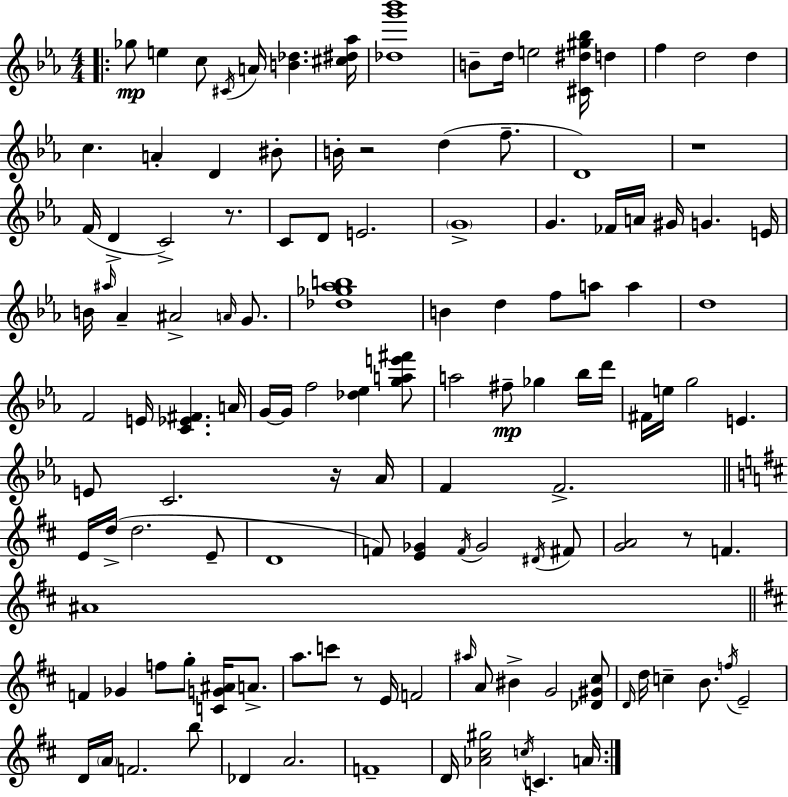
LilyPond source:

{
  \clef treble
  \numericTimeSignature
  \time 4/4
  \key c \minor
  \repeat volta 2 { \bar ".|:" ges''8\mp e''4 c''8 \acciaccatura { cis'16 } a'16 <b' des''>4. <cis'' dis'' aes''>16 | <des'' g''' bes'''>1 | b'8-- d''16 e''2 <cis' dis'' gis'' bes''>16 d''4 | f''4 d''2 d''4 | \break c''4. a'4-. d'4 bis'8-. | b'16-. r2 d''4( f''8.-- | d'1) | r1 | \break f'16( d'4-> c'2->) r8. | c'8 d'8 e'2. | \parenthesize g'1-> | g'4. fes'16 a'16 gis'16 g'4. e'16 | \break b'16 \grace { ais''16 } aes'4-- ais'2-> \grace { a'16 } g'8. | <des'' ges'' aes'' b''>1 | b'4 d''4 f''8 a''8 a''4 | d''1 | \break f'2 e'16 <c' ees' fis'>4. a'16 | g'16~ g'16 f''2 <des'' ees''>4 <g'' a'' e''' fis'''>8 | a''2 fis''8--\mp ges''4 bes''16 d'''16 | fis'16 e''16 g''2 e'4. | \break e'8 c'2. r16 aes'16 | f'4 f'2.-> | \bar "||" \break \key d \major e'16 d''16->( d''2. e'8-- | d'1 | f'8) <e' ges'>4 \acciaccatura { f'16 } ges'2 \acciaccatura { dis'16 } fis'8 | <g' a'>2 r8 f'4. | \break ais'1 | \bar "||" \break \key d \major f'4 ges'4 f''8 g''8-. <c' g' ais'>16 a'8.-> | a''8. c'''8 r8 e'16 f'2 | \grace { ais''16 } a'8 bis'4-> g'2 <des' gis' cis''>8 | \grace { d'16 } d''16 c''4-- b'8. \acciaccatura { f''16 } e'2-- | \break d'16 \parenthesize a'16 f'2. b''8 | des'4 a'2. | f'1-- | d'16 <aes' cis'' gis''>2 \acciaccatura { c''16 } c'4. a'16 | \break }
}